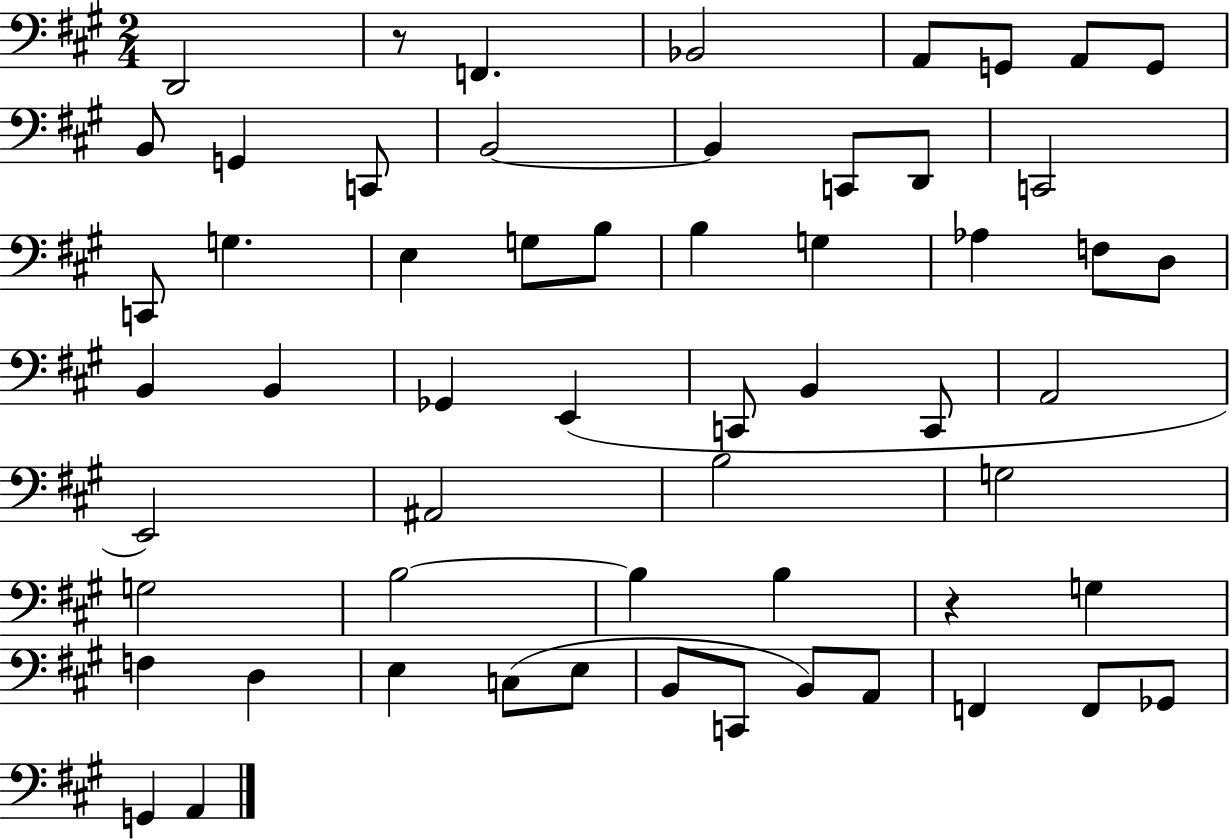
D2/h R/e F2/q. Bb2/h A2/e G2/e A2/e G2/e B2/e G2/q C2/e B2/h B2/q C2/e D2/e C2/h C2/e G3/q. E3/q G3/e B3/e B3/q G3/q Ab3/q F3/e D3/e B2/q B2/q Gb2/q E2/q C2/e B2/q C2/e A2/h E2/h A#2/h B3/h G3/h G3/h B3/h B3/q B3/q R/q G3/q F3/q D3/q E3/q C3/e E3/e B2/e C2/e B2/e A2/e F2/q F2/e Gb2/e G2/q A2/q